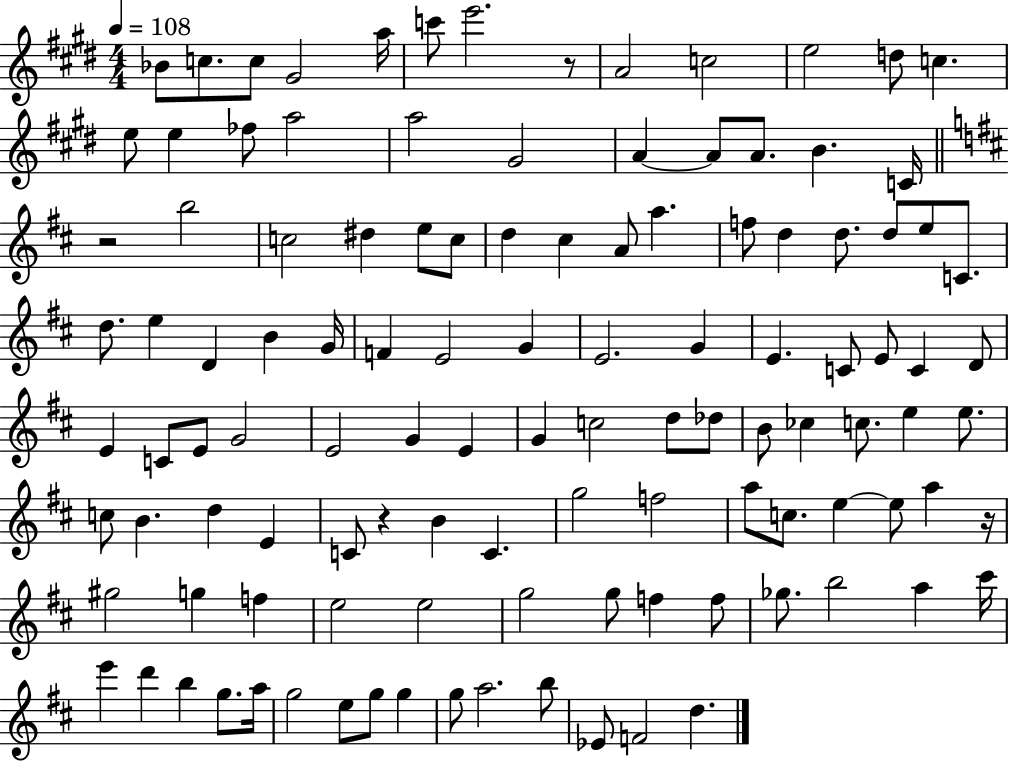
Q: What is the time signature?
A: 4/4